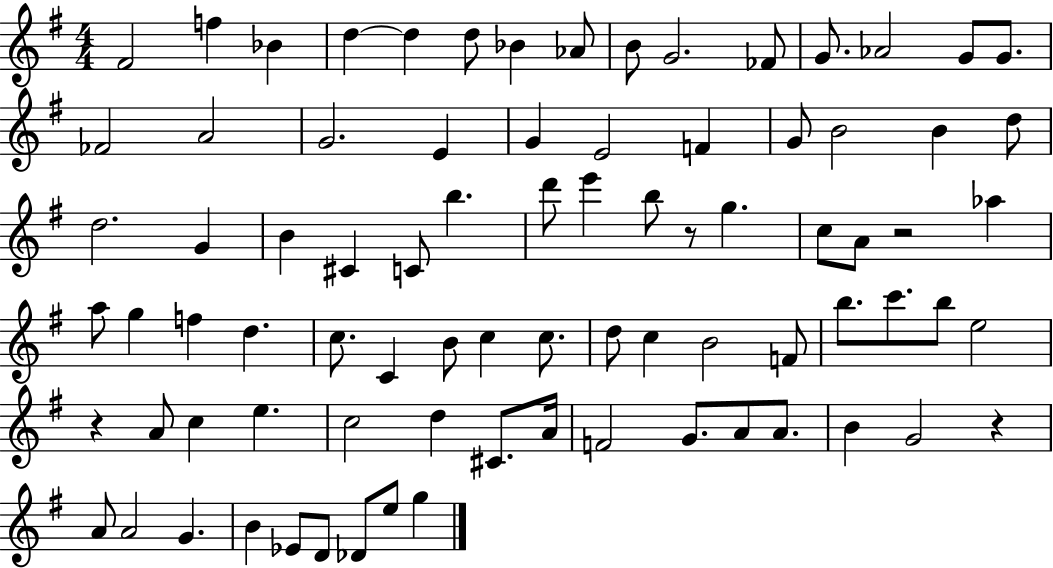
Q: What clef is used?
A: treble